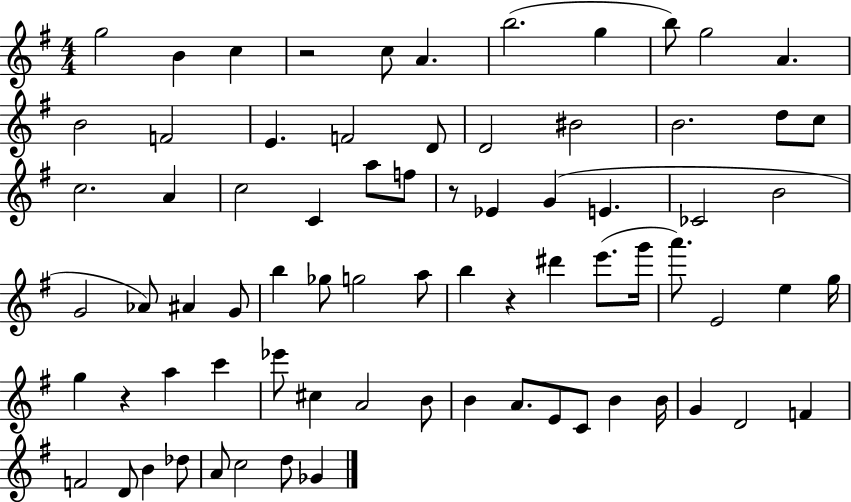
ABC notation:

X:1
T:
M:4/4
L:1/8
K:G
g4 B2 c2 | z4 c A3 | (b6 g2 | b) g4 A3 |
B4 =F4 | E3 =F4 D | D4 ^B4 | B6 d c |
c6 A2 | c4 C2 a =f | z _E2 (G2 =E3 | _C4 B4 |
G4 _A) ^A2 G | b2 _g =g4 a | b2 z2 ^d'2 (e'3/2 g'/2 | a'3/2) E4 e2 g/2 |
g2 z2 a2 c'2 | _e' ^c2 A4 B | B2 A3/2 E C B2 B/2 | G2 D4 =F2 |
=F4 D B2 _d | A c4 d _G2 |]